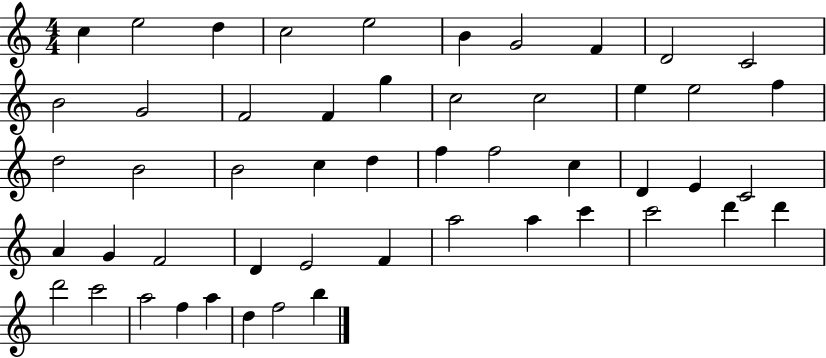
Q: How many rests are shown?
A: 0